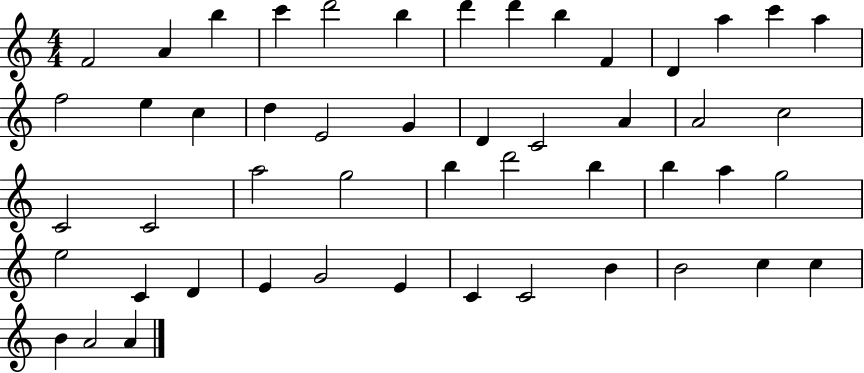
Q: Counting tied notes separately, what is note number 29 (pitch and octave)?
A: G5